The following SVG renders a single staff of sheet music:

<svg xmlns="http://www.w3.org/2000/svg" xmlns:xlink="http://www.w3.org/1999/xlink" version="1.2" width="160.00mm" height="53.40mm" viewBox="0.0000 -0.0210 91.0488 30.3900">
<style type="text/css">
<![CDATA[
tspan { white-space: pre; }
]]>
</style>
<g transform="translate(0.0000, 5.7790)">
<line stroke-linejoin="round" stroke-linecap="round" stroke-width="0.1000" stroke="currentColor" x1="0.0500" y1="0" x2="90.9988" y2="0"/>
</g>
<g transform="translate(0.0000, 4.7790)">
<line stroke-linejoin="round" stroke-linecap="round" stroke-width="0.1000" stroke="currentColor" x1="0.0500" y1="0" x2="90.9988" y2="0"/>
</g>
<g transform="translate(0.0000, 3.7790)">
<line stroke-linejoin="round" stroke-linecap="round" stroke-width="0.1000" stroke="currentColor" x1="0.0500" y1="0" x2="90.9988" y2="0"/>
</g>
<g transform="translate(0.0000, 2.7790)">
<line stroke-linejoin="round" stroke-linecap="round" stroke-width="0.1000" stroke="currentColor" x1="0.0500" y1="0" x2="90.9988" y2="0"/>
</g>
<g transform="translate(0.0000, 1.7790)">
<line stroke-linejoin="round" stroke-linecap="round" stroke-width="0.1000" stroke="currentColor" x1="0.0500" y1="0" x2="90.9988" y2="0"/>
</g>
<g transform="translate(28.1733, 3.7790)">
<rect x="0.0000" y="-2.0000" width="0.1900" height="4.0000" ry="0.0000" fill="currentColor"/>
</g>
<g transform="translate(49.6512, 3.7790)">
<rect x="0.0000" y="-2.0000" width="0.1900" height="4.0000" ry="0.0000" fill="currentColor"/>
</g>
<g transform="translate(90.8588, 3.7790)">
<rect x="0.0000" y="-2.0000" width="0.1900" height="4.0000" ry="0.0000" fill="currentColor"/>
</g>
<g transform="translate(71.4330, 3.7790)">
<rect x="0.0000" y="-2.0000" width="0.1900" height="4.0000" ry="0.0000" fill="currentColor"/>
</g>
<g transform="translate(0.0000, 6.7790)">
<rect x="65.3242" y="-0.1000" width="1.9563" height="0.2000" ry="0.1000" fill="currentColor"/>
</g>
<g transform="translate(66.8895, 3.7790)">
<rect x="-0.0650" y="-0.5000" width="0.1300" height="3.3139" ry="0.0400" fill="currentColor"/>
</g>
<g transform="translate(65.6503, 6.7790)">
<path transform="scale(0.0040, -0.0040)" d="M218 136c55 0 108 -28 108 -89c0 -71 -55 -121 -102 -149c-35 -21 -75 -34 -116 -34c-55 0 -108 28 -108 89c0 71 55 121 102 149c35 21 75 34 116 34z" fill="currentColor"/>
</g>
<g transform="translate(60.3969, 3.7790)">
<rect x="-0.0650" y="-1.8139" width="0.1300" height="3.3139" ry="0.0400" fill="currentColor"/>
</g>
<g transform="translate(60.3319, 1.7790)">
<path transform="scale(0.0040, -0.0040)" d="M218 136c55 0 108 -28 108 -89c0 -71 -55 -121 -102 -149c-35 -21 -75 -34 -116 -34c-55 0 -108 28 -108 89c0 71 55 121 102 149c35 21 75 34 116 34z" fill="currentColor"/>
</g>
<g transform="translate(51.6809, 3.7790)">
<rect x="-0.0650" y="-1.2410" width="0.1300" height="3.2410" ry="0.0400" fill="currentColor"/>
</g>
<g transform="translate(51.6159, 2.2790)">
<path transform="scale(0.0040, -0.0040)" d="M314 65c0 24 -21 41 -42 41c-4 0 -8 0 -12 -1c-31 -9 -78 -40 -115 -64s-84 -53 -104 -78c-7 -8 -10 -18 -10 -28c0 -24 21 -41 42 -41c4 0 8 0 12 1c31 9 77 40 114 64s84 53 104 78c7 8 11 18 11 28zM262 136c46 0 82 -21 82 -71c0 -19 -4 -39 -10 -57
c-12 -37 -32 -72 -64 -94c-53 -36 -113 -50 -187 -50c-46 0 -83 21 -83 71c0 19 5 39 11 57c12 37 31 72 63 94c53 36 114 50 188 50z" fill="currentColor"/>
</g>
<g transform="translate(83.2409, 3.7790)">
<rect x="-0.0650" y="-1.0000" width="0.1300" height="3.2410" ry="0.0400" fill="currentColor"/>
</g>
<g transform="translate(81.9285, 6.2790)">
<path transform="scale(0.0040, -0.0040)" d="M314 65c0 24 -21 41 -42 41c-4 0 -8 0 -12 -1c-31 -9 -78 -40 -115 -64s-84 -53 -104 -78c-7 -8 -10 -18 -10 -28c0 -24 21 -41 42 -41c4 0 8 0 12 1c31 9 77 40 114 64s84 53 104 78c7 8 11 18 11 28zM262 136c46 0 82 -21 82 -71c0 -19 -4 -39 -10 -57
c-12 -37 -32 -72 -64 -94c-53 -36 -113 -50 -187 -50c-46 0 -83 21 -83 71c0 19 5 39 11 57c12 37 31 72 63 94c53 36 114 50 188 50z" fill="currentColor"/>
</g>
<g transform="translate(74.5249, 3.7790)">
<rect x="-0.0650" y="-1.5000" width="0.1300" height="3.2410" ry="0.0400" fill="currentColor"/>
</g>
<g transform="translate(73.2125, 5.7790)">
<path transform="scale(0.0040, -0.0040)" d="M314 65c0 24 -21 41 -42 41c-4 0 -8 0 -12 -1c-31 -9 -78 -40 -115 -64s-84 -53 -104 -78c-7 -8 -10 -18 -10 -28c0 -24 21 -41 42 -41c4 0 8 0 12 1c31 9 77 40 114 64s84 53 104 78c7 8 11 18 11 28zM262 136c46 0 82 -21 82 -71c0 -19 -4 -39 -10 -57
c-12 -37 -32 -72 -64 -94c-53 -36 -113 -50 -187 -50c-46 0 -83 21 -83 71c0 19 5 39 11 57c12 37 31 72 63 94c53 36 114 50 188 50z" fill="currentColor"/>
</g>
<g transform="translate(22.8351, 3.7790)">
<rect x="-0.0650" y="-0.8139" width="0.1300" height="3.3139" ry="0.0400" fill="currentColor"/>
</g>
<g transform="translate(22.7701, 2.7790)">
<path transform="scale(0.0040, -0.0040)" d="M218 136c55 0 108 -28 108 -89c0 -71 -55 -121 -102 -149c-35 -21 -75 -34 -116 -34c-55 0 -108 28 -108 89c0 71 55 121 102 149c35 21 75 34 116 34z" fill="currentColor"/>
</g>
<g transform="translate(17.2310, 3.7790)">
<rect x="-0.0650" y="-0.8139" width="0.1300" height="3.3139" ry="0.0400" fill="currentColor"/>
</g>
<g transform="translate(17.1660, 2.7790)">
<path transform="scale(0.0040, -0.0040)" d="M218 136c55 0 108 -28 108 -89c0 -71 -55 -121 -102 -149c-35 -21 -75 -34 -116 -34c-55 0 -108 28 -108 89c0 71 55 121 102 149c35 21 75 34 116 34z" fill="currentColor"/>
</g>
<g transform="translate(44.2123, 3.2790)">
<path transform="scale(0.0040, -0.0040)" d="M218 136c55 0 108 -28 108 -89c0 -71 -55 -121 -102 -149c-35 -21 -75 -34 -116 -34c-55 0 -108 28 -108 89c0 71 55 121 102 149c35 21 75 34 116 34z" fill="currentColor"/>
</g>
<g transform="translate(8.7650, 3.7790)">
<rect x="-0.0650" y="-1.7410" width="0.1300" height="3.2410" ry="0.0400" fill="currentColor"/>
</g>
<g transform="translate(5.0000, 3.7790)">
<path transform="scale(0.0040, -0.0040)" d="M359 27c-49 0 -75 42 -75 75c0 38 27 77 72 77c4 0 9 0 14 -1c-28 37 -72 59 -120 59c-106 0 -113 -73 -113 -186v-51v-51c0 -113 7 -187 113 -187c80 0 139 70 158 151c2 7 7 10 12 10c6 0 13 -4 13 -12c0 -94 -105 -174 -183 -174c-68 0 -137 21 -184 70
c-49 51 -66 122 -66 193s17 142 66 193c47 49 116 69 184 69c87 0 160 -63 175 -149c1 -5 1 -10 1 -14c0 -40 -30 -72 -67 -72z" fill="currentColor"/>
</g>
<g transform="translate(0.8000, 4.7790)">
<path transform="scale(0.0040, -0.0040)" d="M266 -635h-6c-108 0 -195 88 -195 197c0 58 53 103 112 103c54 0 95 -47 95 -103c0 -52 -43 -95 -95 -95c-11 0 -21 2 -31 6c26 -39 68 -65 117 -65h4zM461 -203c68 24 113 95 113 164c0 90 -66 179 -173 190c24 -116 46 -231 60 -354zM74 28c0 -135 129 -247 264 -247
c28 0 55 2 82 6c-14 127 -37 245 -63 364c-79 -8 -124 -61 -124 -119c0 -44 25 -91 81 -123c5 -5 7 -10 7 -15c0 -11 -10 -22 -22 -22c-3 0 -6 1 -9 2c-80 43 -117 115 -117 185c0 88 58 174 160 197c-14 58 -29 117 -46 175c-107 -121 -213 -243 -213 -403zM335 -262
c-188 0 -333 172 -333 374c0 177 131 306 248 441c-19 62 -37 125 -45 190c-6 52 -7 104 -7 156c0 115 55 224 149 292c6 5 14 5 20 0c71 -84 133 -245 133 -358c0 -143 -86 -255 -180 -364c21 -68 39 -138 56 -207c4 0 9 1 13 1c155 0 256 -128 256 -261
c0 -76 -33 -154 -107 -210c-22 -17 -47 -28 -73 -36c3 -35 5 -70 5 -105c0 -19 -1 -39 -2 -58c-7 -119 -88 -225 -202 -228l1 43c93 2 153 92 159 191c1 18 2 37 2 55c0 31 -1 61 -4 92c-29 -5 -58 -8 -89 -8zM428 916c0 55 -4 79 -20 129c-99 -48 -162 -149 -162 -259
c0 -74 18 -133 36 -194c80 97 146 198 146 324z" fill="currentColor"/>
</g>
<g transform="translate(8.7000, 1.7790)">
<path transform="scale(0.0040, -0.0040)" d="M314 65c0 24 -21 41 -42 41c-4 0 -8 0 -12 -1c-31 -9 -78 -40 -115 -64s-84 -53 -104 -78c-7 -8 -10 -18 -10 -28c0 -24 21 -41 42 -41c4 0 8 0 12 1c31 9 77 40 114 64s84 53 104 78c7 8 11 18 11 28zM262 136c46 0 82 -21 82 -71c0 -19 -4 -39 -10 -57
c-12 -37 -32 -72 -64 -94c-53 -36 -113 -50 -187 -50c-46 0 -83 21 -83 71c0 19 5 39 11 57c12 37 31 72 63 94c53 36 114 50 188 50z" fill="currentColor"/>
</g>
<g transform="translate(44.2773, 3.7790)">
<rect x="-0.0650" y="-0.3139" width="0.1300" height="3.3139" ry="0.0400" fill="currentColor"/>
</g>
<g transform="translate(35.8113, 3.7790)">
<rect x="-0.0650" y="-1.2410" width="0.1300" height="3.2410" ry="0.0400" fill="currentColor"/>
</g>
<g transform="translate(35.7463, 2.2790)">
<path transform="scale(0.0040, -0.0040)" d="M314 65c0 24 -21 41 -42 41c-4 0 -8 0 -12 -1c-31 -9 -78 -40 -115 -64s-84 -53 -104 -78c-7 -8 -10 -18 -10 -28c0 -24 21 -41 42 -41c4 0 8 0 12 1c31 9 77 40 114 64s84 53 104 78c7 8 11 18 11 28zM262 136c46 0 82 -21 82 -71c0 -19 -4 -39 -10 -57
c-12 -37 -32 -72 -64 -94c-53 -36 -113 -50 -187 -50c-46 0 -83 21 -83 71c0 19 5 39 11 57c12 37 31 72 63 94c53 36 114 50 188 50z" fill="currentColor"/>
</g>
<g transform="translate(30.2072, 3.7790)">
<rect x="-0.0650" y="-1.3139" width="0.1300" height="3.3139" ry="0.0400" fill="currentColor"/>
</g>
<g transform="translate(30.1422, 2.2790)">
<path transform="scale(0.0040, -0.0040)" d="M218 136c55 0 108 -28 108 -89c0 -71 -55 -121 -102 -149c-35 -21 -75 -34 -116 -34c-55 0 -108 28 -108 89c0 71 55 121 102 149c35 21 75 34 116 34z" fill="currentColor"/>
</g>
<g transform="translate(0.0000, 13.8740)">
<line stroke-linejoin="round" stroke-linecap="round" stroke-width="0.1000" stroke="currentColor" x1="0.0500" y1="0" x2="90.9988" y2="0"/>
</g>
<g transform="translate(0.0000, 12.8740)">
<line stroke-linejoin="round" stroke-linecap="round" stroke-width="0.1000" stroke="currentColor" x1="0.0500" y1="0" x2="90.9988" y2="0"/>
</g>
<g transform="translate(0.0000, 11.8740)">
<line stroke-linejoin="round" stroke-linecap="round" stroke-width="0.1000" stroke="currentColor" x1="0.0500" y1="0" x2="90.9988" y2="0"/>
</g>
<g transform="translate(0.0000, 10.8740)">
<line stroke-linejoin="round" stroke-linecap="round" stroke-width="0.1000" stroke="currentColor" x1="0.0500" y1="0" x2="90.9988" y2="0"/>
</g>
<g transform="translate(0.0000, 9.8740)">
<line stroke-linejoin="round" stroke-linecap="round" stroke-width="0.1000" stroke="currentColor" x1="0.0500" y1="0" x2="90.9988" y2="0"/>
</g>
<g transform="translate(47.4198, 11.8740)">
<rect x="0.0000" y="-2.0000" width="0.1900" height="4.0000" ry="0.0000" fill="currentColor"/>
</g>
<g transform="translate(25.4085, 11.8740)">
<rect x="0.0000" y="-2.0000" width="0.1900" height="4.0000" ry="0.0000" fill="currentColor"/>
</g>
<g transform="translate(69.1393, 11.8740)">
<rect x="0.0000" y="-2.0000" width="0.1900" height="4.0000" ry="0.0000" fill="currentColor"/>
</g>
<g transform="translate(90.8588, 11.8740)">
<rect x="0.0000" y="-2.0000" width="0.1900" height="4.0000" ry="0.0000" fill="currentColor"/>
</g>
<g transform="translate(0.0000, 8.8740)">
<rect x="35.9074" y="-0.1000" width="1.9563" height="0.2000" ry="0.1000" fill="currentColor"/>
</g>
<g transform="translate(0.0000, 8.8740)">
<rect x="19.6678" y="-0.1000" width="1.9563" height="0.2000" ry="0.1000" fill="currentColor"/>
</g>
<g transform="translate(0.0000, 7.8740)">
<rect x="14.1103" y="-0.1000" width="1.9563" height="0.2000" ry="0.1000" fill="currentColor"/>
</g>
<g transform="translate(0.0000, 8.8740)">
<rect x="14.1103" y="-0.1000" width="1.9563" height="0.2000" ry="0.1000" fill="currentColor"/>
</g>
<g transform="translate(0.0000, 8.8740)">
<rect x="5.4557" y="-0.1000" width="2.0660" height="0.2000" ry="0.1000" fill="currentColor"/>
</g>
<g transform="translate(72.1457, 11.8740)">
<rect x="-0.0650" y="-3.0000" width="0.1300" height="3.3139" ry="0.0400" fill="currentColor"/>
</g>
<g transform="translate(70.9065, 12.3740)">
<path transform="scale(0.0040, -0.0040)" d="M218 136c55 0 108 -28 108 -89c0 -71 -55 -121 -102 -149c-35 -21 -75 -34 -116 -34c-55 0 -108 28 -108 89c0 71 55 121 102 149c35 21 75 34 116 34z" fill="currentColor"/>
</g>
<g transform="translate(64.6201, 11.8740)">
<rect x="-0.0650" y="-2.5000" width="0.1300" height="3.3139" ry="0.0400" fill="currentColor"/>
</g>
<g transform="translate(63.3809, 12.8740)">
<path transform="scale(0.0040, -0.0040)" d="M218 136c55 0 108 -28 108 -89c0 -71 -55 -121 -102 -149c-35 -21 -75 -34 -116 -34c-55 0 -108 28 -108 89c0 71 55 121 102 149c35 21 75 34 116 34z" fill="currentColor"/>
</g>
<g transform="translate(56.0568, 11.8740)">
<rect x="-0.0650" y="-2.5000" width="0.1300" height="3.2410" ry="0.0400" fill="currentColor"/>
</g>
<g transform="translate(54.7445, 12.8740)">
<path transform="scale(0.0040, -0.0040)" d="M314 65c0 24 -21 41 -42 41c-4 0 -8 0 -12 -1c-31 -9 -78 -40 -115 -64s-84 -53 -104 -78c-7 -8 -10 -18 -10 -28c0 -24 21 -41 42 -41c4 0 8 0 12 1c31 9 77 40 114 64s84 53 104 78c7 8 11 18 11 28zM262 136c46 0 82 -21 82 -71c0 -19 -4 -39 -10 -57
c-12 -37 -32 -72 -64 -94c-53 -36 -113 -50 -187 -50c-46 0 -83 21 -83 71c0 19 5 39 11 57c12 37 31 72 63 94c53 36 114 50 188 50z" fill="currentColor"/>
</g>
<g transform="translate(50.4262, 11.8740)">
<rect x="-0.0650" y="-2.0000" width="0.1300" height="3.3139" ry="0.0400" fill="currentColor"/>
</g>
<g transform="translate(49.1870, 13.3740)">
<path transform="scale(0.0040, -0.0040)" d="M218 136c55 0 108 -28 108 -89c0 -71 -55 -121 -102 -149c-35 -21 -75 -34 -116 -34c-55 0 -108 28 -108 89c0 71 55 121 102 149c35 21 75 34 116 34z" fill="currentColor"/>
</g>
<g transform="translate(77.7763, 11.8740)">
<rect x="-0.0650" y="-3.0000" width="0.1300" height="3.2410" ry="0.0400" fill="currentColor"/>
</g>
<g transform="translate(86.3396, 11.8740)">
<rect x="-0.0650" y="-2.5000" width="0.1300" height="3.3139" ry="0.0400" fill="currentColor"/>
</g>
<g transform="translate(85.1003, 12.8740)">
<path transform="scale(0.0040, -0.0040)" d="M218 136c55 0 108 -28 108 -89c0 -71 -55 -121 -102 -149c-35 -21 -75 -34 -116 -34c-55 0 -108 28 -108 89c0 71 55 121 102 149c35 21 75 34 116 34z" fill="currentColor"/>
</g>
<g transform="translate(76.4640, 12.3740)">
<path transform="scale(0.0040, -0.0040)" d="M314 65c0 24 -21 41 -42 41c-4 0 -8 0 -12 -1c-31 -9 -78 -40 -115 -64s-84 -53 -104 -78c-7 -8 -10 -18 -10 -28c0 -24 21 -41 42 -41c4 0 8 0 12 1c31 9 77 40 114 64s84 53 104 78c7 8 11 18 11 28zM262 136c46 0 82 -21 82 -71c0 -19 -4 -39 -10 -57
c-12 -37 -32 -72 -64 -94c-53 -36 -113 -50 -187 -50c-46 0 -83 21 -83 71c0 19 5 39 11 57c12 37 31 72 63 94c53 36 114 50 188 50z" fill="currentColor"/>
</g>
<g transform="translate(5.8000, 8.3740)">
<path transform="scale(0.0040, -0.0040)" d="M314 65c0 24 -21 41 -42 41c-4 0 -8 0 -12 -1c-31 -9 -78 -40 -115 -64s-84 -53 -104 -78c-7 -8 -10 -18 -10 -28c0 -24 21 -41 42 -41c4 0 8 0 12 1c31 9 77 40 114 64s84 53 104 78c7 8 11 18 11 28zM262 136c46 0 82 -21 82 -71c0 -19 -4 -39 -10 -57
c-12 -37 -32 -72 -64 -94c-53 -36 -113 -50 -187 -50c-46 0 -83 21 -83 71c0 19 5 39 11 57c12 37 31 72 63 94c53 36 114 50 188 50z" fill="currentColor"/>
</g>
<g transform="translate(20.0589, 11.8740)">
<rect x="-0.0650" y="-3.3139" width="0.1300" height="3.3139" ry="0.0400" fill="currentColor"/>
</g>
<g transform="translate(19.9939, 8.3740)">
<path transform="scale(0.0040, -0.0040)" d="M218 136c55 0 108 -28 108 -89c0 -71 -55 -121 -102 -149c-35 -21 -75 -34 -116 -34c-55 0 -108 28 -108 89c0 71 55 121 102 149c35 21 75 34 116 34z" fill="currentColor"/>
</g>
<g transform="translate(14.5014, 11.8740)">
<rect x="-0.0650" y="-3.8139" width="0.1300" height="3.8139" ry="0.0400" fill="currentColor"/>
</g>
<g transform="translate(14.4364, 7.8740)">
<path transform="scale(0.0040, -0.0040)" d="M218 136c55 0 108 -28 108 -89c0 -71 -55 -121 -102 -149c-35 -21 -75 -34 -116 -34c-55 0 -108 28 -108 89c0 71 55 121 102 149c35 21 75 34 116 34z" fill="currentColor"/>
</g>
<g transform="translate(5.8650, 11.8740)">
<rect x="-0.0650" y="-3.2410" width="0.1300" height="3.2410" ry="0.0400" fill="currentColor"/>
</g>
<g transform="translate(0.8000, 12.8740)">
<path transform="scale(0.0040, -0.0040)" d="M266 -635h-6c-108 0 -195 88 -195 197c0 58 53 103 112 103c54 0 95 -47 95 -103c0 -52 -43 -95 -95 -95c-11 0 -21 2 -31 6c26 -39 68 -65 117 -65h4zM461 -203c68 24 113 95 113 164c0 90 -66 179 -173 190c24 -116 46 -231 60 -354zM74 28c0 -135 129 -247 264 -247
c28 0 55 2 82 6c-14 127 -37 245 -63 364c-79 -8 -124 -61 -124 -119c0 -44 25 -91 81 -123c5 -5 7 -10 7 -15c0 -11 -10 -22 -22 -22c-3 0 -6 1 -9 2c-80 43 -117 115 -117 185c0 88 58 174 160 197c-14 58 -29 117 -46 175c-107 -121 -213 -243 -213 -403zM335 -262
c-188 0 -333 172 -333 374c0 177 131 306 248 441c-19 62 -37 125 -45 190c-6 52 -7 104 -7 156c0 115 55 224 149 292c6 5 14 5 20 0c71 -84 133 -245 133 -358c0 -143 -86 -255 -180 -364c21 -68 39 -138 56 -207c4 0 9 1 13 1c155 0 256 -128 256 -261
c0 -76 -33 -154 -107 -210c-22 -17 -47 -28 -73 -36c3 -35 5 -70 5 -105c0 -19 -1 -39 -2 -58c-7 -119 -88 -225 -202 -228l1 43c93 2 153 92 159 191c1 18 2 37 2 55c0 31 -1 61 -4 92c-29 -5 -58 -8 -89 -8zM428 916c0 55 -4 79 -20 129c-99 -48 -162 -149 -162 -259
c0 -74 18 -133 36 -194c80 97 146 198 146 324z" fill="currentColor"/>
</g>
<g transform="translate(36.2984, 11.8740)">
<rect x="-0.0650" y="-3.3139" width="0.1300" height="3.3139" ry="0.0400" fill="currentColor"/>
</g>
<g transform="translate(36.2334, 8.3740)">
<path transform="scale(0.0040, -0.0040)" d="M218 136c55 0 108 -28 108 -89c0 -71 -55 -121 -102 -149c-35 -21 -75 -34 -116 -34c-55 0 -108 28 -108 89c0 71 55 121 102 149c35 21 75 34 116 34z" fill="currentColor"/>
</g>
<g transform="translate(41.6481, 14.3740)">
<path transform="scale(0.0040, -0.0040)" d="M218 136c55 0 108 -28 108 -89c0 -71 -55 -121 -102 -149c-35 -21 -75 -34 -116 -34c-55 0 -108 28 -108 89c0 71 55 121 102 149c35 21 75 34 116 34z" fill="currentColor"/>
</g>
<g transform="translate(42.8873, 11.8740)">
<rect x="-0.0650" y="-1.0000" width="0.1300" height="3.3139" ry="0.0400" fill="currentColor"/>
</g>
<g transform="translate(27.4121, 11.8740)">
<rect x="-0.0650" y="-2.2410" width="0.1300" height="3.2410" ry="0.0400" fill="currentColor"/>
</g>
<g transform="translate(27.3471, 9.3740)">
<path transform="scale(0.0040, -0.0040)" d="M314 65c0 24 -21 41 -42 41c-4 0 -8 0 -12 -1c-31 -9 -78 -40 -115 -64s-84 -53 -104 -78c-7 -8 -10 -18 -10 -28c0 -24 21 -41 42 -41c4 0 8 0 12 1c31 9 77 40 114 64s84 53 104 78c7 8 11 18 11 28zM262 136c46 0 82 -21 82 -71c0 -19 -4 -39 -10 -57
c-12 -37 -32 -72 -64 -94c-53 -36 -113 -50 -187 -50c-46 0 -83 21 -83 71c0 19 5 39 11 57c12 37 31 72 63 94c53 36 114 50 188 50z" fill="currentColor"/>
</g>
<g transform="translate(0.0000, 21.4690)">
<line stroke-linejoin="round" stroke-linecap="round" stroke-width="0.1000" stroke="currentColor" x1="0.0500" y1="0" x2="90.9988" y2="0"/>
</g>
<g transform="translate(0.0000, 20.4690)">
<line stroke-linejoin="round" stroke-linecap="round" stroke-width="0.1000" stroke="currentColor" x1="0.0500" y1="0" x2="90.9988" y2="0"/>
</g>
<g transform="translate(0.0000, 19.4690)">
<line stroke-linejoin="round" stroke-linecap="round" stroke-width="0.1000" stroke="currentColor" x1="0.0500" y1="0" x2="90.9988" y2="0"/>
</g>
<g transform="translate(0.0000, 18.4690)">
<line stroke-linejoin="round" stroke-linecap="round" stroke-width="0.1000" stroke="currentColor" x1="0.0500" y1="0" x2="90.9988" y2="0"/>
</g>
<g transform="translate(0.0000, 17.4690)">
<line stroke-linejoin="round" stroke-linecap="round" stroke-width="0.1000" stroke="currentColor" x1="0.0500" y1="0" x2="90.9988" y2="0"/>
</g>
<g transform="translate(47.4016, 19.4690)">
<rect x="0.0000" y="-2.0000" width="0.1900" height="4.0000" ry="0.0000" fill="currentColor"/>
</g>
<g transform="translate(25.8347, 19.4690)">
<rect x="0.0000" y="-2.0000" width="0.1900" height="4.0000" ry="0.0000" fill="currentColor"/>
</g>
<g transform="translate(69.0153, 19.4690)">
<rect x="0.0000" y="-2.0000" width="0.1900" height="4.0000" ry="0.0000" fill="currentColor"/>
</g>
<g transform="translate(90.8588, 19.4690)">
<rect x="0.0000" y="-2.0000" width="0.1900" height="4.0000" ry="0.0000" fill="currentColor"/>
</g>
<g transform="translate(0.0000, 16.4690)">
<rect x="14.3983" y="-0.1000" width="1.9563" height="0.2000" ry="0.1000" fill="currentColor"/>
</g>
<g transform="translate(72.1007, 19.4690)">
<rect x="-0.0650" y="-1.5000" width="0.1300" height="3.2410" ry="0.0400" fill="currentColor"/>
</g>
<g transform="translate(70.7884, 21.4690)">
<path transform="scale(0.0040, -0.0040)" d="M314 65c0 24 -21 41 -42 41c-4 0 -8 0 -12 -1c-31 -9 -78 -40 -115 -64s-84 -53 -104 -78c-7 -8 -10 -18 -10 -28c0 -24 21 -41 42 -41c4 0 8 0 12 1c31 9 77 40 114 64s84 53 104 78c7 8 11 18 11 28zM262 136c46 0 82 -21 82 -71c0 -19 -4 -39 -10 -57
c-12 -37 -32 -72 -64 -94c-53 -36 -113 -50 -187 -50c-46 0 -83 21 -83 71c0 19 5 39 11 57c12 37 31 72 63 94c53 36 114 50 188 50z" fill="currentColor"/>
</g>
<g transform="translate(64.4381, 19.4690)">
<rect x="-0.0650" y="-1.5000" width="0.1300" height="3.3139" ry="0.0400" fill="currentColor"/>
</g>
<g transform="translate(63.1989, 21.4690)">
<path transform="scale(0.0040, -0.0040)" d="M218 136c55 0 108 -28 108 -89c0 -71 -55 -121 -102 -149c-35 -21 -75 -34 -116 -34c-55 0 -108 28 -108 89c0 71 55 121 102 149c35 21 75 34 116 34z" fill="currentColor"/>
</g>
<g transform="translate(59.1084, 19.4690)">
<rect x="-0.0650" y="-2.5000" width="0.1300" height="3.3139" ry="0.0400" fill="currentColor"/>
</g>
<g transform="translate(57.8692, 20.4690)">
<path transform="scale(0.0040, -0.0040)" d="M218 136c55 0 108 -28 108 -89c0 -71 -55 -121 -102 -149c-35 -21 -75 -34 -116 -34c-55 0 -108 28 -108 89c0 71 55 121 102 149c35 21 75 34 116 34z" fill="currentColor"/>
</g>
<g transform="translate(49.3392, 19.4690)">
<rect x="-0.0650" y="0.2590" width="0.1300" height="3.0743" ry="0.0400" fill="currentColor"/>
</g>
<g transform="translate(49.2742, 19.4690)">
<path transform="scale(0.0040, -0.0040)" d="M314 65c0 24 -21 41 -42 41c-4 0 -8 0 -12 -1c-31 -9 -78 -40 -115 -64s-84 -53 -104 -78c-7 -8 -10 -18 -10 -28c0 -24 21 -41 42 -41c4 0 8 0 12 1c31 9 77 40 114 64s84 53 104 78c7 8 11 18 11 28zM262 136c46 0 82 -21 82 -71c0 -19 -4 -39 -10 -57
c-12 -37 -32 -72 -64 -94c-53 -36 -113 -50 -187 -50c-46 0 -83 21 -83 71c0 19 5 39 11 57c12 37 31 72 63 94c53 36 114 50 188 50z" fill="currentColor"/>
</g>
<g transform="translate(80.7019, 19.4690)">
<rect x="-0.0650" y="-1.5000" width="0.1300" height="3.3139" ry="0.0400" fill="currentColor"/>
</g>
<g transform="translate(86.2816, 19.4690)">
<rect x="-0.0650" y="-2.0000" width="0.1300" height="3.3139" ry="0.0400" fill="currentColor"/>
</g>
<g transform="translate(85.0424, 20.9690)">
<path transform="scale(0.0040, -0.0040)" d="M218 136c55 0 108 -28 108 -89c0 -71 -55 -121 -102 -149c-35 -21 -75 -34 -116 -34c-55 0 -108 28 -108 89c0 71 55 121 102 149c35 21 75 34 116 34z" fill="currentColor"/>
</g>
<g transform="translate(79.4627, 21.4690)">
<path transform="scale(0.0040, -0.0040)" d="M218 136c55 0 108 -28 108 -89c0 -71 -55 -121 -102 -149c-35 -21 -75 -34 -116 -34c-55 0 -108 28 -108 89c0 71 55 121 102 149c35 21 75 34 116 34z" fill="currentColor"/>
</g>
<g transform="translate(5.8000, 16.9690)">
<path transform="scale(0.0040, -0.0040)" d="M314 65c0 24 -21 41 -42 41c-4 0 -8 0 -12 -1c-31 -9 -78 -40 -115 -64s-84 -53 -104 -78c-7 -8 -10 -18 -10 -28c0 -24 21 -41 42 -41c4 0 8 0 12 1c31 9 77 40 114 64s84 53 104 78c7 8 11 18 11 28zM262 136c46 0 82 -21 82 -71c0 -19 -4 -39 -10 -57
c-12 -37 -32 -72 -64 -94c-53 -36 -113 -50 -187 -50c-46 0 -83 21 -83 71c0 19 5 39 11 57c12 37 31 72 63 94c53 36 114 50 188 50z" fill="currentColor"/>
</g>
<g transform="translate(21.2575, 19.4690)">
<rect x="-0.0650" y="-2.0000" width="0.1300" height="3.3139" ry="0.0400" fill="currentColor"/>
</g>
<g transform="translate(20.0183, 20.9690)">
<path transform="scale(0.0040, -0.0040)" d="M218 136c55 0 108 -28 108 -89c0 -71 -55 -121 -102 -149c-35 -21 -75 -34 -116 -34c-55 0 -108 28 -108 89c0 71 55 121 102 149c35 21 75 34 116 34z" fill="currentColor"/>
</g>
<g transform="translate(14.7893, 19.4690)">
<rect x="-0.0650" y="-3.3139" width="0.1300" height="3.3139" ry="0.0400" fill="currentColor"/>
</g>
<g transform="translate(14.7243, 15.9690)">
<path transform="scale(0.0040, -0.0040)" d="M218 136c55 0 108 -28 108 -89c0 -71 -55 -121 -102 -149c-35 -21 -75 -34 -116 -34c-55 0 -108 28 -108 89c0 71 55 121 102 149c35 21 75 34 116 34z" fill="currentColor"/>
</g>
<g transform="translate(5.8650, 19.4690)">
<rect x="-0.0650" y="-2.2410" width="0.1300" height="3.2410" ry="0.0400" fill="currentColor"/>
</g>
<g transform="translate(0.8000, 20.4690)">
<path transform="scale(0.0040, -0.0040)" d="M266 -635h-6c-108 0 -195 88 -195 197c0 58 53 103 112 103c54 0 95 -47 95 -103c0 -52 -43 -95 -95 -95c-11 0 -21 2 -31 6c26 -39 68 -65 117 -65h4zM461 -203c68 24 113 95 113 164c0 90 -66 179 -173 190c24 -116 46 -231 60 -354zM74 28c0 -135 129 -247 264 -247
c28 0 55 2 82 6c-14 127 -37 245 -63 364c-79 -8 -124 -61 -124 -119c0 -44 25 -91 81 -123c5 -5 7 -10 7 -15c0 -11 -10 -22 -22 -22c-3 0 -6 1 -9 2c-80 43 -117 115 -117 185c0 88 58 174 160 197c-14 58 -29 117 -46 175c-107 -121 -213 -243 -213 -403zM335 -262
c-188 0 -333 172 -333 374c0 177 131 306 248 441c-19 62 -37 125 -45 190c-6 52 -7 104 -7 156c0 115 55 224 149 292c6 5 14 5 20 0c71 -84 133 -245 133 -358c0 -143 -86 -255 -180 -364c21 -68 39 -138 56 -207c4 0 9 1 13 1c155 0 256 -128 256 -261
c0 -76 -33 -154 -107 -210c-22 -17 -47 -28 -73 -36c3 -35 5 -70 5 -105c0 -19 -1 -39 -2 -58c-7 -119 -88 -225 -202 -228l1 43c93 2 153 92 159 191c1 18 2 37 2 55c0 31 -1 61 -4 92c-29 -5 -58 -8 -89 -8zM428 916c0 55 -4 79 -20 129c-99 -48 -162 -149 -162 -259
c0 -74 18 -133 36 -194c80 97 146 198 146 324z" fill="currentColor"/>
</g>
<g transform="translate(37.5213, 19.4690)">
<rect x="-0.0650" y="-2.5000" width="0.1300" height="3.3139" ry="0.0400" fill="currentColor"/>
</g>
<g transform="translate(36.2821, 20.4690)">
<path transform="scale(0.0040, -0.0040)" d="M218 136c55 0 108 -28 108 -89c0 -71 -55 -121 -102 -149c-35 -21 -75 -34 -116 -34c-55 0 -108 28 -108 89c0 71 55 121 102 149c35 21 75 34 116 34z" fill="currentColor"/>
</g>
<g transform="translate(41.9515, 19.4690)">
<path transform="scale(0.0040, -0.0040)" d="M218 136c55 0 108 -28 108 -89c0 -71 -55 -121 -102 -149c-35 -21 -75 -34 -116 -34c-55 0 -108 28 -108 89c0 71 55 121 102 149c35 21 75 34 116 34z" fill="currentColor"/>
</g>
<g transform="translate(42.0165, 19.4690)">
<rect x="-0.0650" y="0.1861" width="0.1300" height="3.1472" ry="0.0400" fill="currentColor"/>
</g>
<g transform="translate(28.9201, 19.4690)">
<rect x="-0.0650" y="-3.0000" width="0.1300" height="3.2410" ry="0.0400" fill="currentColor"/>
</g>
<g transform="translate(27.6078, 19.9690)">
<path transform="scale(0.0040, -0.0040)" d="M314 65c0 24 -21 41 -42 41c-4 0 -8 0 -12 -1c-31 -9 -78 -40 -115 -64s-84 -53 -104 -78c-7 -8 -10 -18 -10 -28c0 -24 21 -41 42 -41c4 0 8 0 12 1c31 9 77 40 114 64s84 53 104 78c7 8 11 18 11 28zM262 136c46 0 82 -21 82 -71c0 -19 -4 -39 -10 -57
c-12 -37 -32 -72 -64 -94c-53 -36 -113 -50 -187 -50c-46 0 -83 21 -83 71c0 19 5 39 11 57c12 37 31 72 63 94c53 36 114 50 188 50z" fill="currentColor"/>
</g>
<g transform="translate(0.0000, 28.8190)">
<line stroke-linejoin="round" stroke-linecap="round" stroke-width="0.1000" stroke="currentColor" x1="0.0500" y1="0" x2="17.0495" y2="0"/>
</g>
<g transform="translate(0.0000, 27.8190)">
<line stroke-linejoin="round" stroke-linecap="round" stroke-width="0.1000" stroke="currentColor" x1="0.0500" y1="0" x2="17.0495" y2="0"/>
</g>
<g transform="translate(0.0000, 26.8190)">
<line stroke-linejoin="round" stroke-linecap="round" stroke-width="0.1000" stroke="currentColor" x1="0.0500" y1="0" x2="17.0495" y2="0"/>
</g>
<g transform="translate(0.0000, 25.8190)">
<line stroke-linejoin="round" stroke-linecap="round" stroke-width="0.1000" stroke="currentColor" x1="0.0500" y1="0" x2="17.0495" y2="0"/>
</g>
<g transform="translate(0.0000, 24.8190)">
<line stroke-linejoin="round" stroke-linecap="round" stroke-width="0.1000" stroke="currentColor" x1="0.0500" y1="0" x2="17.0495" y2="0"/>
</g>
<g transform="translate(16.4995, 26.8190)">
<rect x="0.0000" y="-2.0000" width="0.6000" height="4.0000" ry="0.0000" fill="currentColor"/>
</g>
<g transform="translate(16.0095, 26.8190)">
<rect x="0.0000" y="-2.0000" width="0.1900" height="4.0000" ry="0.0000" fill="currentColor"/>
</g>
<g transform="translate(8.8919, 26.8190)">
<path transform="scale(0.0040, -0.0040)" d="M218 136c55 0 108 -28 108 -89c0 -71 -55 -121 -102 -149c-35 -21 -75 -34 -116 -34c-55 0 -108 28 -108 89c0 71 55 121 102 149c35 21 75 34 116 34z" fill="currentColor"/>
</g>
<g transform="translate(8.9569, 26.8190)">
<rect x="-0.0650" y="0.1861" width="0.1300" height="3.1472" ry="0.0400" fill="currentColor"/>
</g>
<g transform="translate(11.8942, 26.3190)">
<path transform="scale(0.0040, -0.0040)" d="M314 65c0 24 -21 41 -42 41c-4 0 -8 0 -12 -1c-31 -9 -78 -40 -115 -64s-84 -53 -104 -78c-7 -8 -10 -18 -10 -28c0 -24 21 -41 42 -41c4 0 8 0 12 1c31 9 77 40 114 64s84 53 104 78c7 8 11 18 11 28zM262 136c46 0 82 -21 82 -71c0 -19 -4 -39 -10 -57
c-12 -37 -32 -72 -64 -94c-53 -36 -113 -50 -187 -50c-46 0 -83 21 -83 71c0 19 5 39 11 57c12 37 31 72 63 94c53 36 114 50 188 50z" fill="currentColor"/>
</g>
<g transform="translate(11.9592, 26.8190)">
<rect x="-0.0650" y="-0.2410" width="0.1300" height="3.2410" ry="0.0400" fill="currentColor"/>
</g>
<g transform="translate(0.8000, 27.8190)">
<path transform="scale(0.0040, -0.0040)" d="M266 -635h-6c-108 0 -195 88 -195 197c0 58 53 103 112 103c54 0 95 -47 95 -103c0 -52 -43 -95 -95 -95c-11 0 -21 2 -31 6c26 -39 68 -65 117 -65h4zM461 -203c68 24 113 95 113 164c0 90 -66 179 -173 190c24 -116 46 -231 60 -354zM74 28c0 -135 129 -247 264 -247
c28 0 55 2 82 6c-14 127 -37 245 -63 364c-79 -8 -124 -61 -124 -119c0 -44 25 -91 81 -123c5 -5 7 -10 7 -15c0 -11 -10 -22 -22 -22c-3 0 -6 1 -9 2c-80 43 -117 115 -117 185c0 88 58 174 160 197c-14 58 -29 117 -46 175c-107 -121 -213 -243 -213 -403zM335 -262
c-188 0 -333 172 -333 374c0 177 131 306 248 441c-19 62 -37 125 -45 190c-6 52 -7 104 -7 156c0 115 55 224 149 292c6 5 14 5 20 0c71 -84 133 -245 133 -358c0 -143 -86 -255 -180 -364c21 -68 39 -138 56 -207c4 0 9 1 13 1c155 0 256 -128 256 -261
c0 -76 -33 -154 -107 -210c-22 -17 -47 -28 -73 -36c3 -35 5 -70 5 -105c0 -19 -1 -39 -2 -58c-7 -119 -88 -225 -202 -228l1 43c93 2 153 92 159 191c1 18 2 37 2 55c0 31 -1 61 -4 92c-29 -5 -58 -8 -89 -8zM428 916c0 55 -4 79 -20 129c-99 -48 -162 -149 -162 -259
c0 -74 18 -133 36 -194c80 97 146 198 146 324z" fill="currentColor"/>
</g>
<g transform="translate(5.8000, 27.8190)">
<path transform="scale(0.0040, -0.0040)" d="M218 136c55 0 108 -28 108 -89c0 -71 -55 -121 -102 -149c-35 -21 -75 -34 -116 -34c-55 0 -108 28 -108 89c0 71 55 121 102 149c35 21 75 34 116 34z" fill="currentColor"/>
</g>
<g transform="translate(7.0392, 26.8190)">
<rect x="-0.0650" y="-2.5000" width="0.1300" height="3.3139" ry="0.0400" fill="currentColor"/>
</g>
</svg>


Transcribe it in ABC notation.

X:1
T:
M:C
L:1/8
K:C
f4 d2 d2 | e2 e4 c2 | e4 f2 C2 | E4 D4 |
b4 c'2 b2 | g4 b2 D2 | F2 G4 G2 | A2 A4 G2 |
g4 b2 F2 | A4 G2 B2 | B4 G2 E2 | E4 E2 F2 |
G2 B2 c4 |]